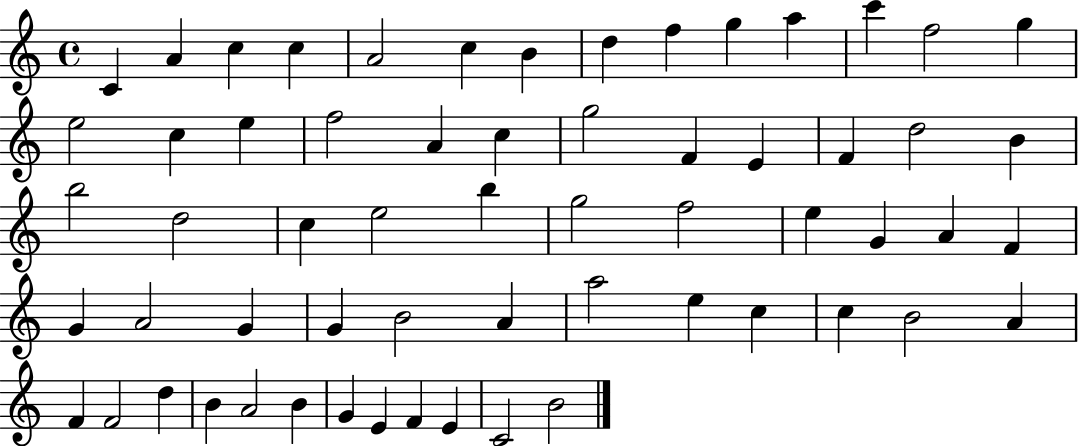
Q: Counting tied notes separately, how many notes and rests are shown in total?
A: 61